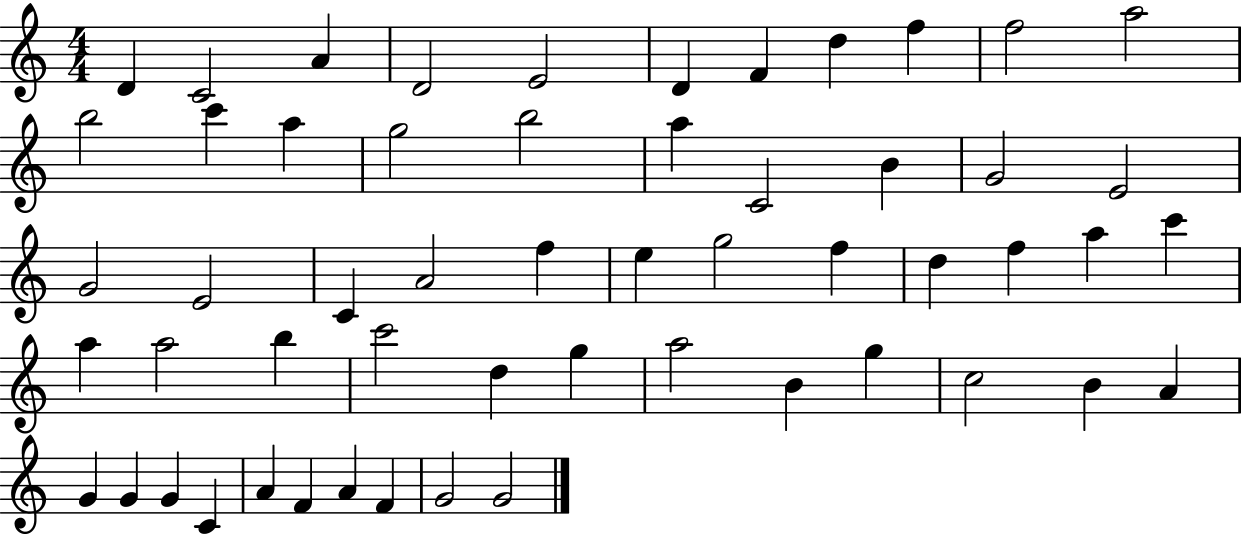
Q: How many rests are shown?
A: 0